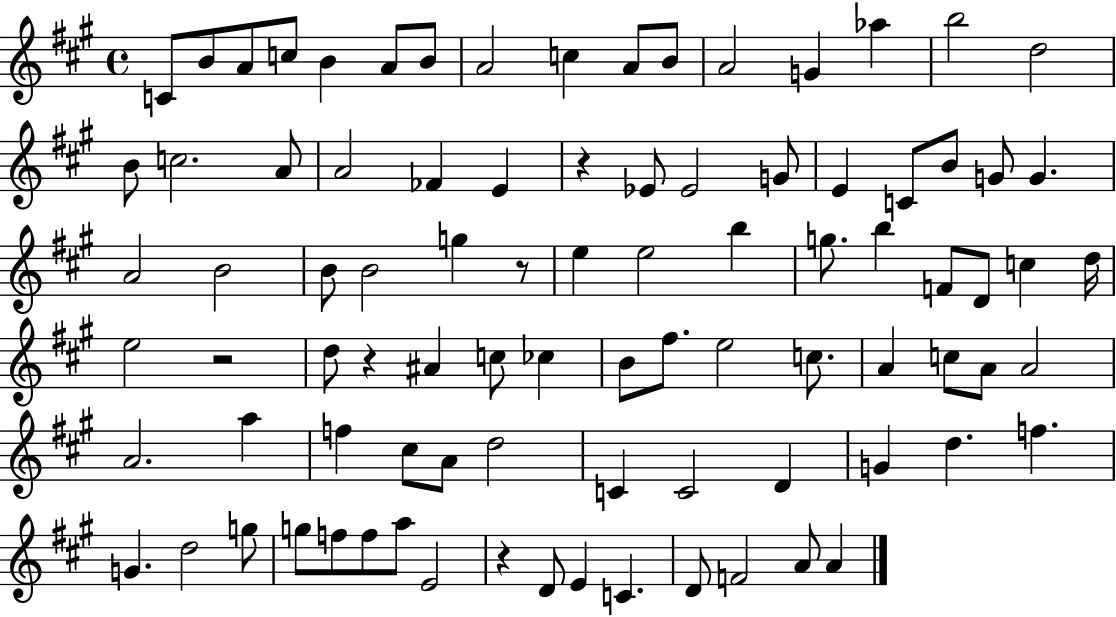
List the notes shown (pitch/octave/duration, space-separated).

C4/e B4/e A4/e C5/e B4/q A4/e B4/e A4/h C5/q A4/e B4/e A4/h G4/q Ab5/q B5/h D5/h B4/e C5/h. A4/e A4/h Fb4/q E4/q R/q Eb4/e Eb4/h G4/e E4/q C4/e B4/e G4/e G4/q. A4/h B4/h B4/e B4/h G5/q R/e E5/q E5/h B5/q G5/e. B5/q F4/e D4/e C5/q D5/s E5/h R/h D5/e R/q A#4/q C5/e Cb5/q B4/e F#5/e. E5/h C5/e. A4/q C5/e A4/e A4/h A4/h. A5/q F5/q C#5/e A4/e D5/h C4/q C4/h D4/q G4/q D5/q. F5/q. G4/q. D5/h G5/e G5/e F5/e F5/e A5/e E4/h R/q D4/e E4/q C4/q. D4/e F4/h A4/e A4/q